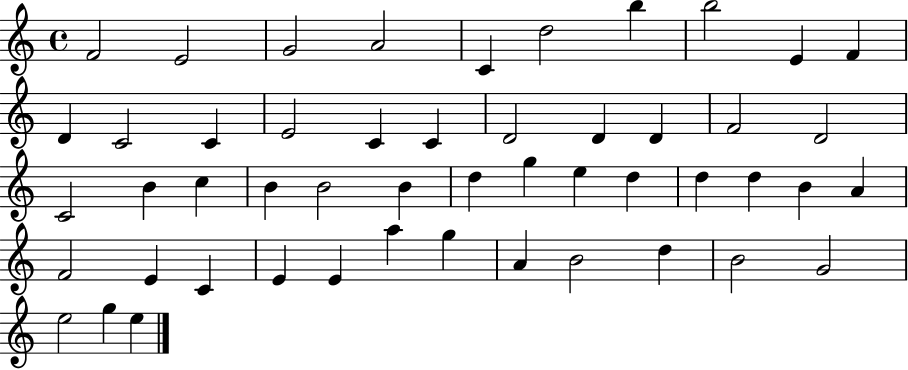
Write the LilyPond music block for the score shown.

{
  \clef treble
  \time 4/4
  \defaultTimeSignature
  \key c \major
  f'2 e'2 | g'2 a'2 | c'4 d''2 b''4 | b''2 e'4 f'4 | \break d'4 c'2 c'4 | e'2 c'4 c'4 | d'2 d'4 d'4 | f'2 d'2 | \break c'2 b'4 c''4 | b'4 b'2 b'4 | d''4 g''4 e''4 d''4 | d''4 d''4 b'4 a'4 | \break f'2 e'4 c'4 | e'4 e'4 a''4 g''4 | a'4 b'2 d''4 | b'2 g'2 | \break e''2 g''4 e''4 | \bar "|."
}